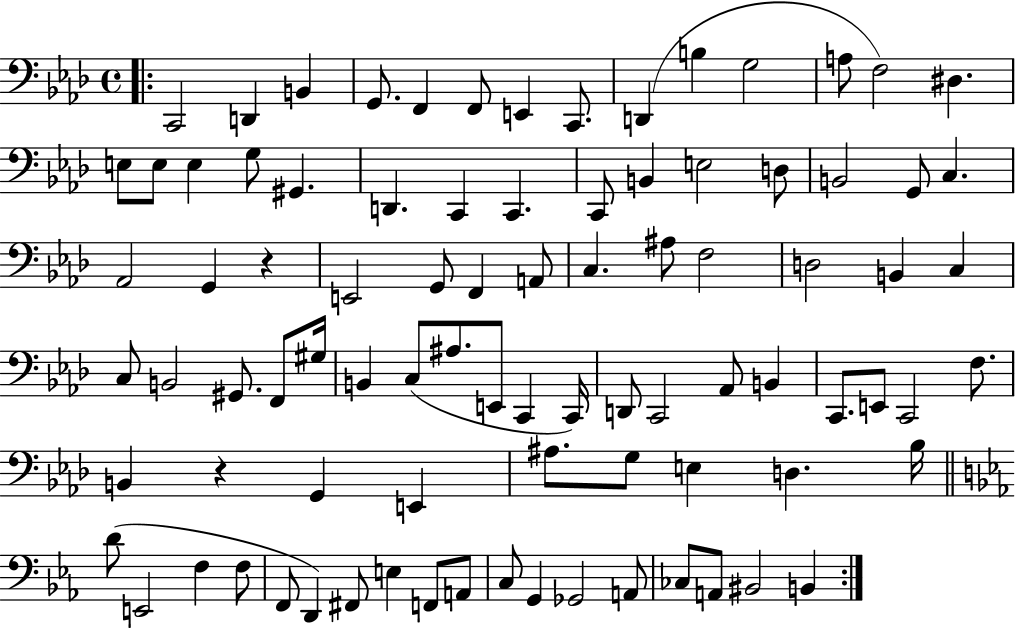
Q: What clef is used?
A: bass